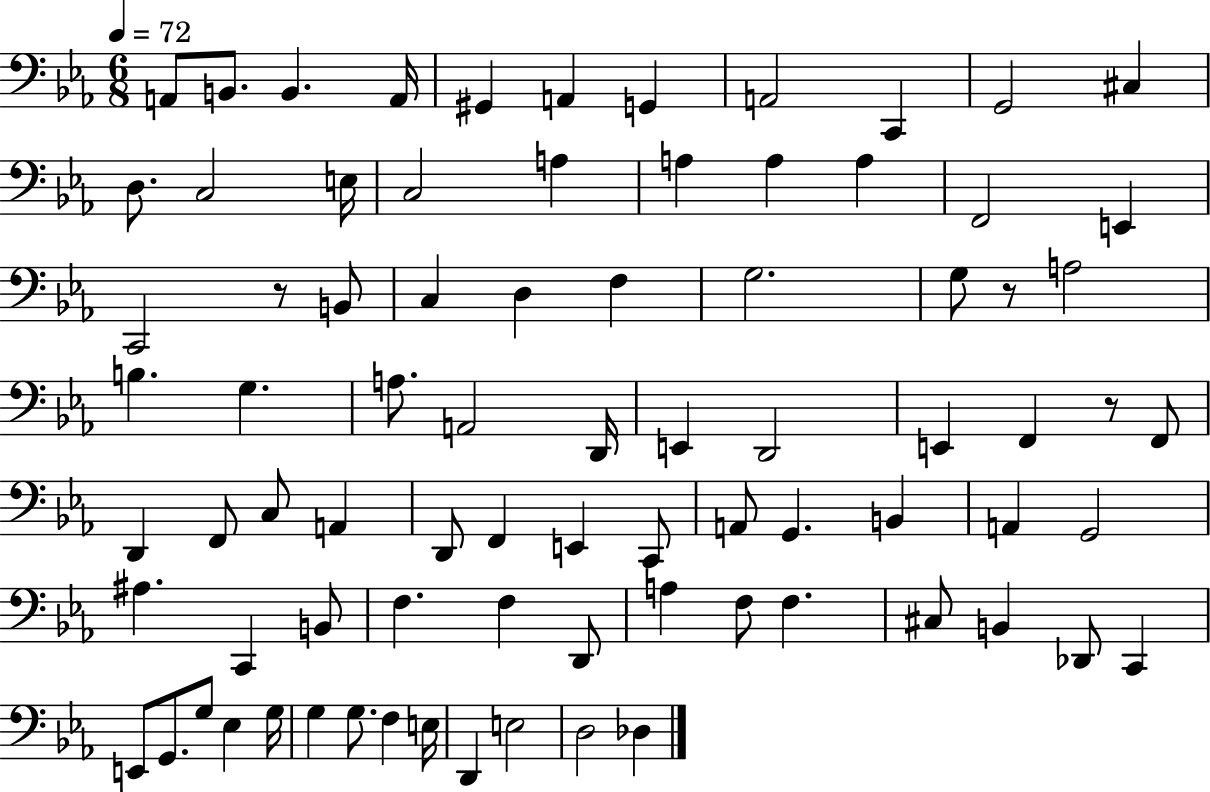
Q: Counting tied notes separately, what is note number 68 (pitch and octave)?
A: G3